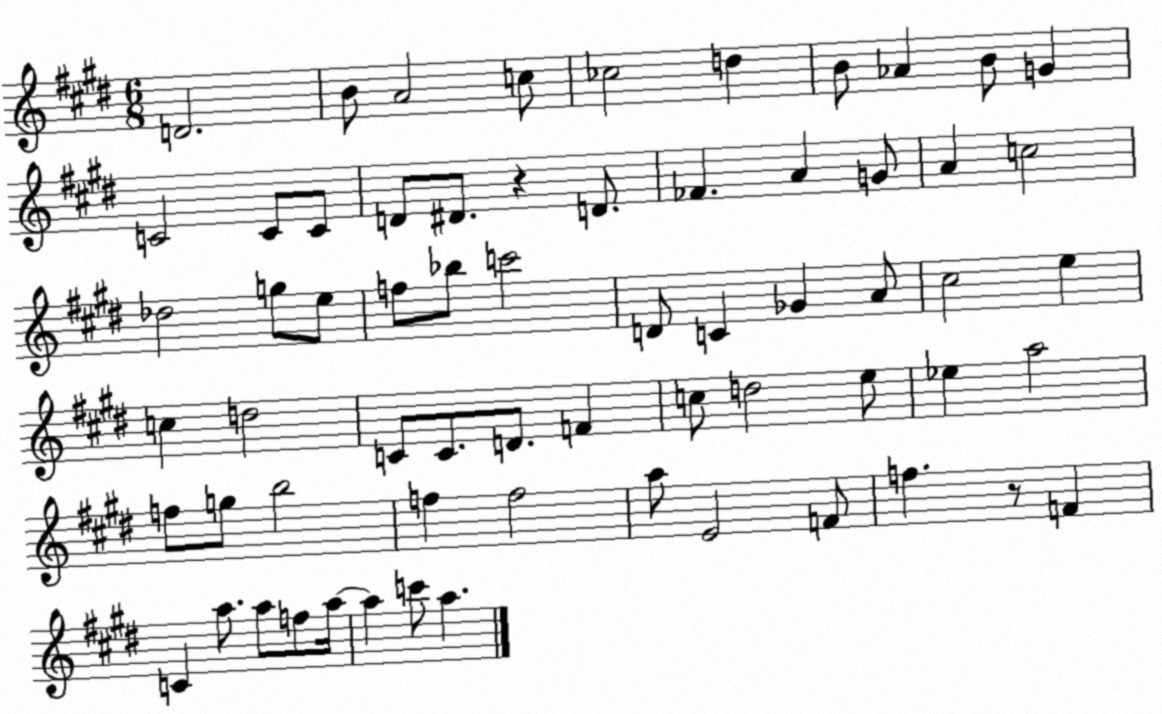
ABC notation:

X:1
T:
M:6/8
L:1/8
K:E
=D6 | B A4 =c | _c4 =d2 | B _A2 B =G2 |
=C4 =C =C | =D ^D3/2 z2 =D3/2 | _F3 A2 =G | A2 =c4 |
_d4 =g e | =f _b =c'4 | =D =C2 _G2 A | c4 e2 |
=c2 =d4 | =C =C3/2 =D3/2 =F2 | =c =d4 e | _e2 a4 |
=f =g b4 | =f2 =f4 | a E4 =F | =f3 z =F2 |
=C2 a3/2 a =f a/2- | a2 =c' a3 |]